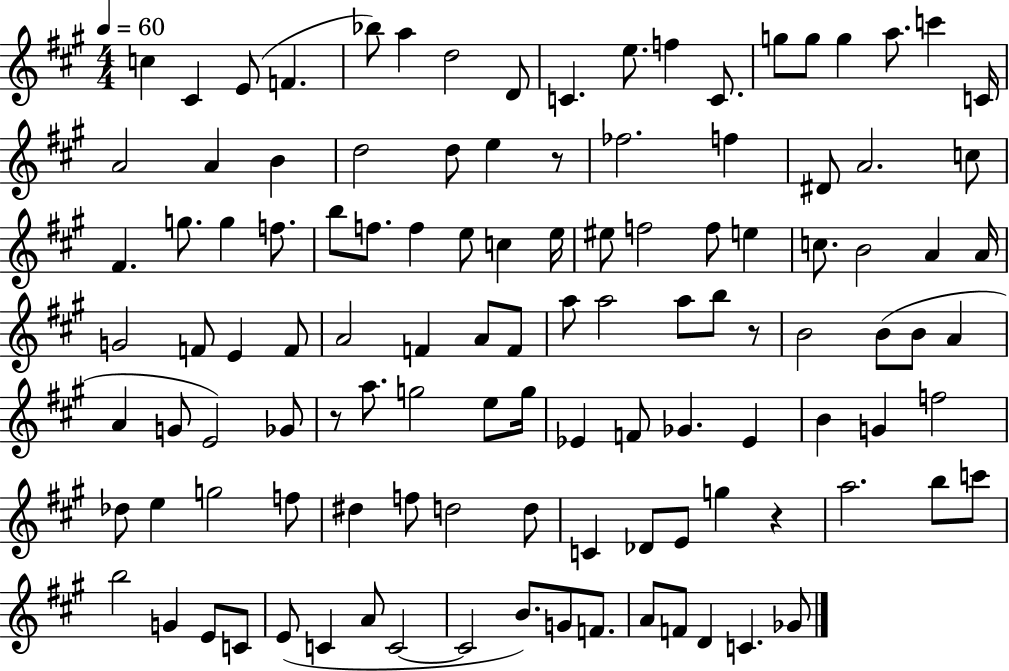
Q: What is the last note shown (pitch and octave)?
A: Gb4